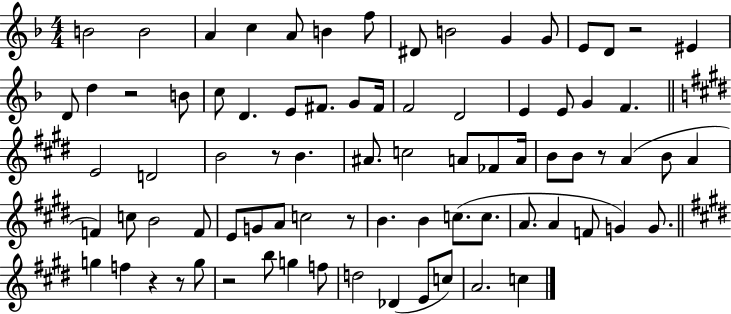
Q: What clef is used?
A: treble